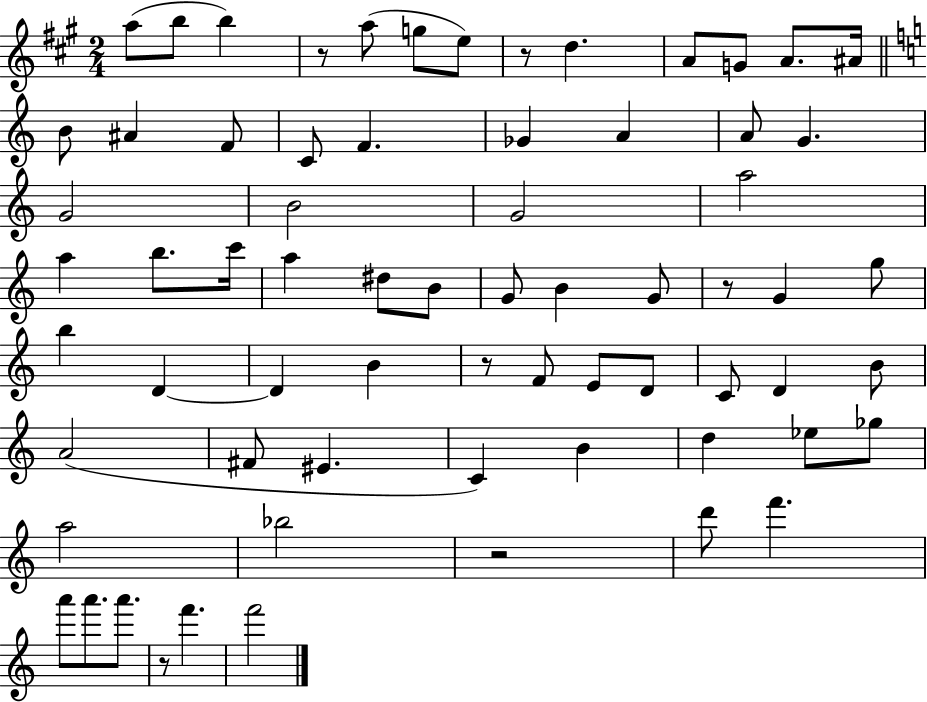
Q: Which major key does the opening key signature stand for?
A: A major